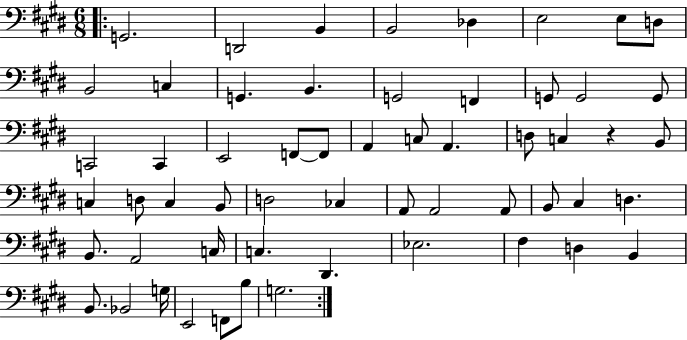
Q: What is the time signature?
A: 6/8